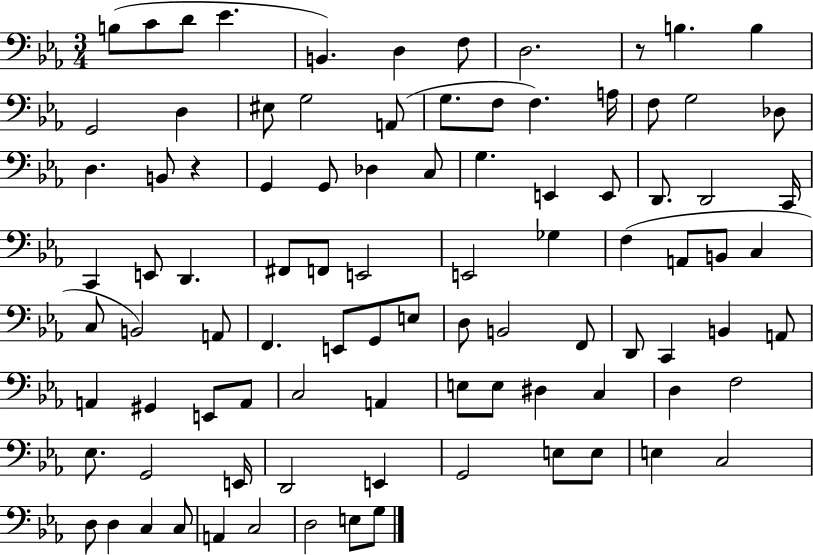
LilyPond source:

{
  \clef bass
  \numericTimeSignature
  \time 3/4
  \key ees \major
  b8( c'8 d'8 ees'4. | b,4.) d4 f8 | d2. | r8 b4. b4 | \break g,2 d4 | eis8 g2 a,8( | g8. f8 f4.) a16 | f8 g2 des8 | \break d4. b,8 r4 | g,4 g,8 des4 c8 | g4. e,4 e,8 | d,8. d,2 c,16 | \break c,4 e,8 d,4. | fis,8 f,8 e,2 | e,2 ges4 | f4( a,8 b,8 c4 | \break c8 b,2) a,8 | f,4. e,8 g,8 e8 | d8 b,2 f,8 | d,8 c,4 b,4 a,8 | \break a,4 gis,4 e,8 a,8 | c2 a,4 | e8 e8 dis4 c4 | d4 f2 | \break ees8. g,2 e,16 | d,2 e,4 | g,2 e8 e8 | e4 c2 | \break d8 d4 c4 c8 | a,4 c2 | d2 e8 g8 | \bar "|."
}